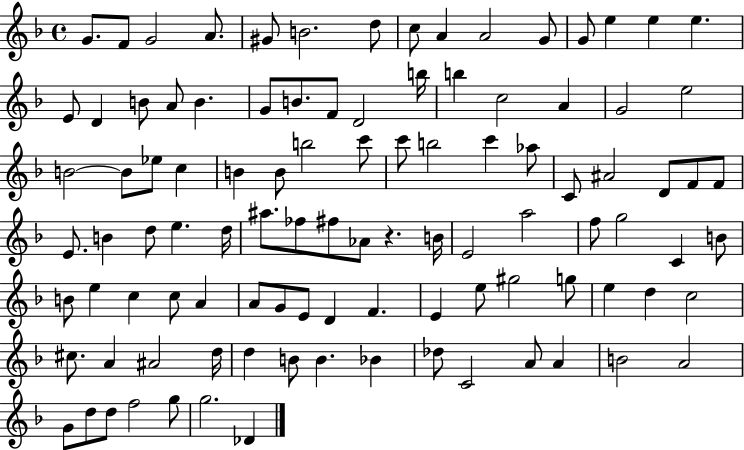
G4/e. F4/e G4/h A4/e. G#4/e B4/h. D5/e C5/e A4/q A4/h G4/e G4/e E5/q E5/q E5/q. E4/e D4/q B4/e A4/e B4/q. G4/e B4/e. F4/e D4/h B5/s B5/q C5/h A4/q G4/h E5/h B4/h B4/e Eb5/e C5/q B4/q B4/e B5/h C6/e C6/e B5/h C6/q Ab5/e C4/e A#4/h D4/e F4/e F4/e E4/e. B4/q D5/e E5/q. D5/s A#5/e. Fb5/e F#5/e Ab4/e R/q. B4/s E4/h A5/h F5/e G5/h C4/q B4/e B4/e E5/q C5/q C5/e A4/q A4/e G4/e E4/e D4/q F4/q. E4/q E5/e G#5/h G5/e E5/q D5/q C5/h C#5/e. A4/q A#4/h D5/s D5/q B4/e B4/q. Bb4/q Db5/e C4/h A4/e A4/q B4/h A4/h G4/e D5/e D5/e F5/h G5/e G5/h. Db4/q